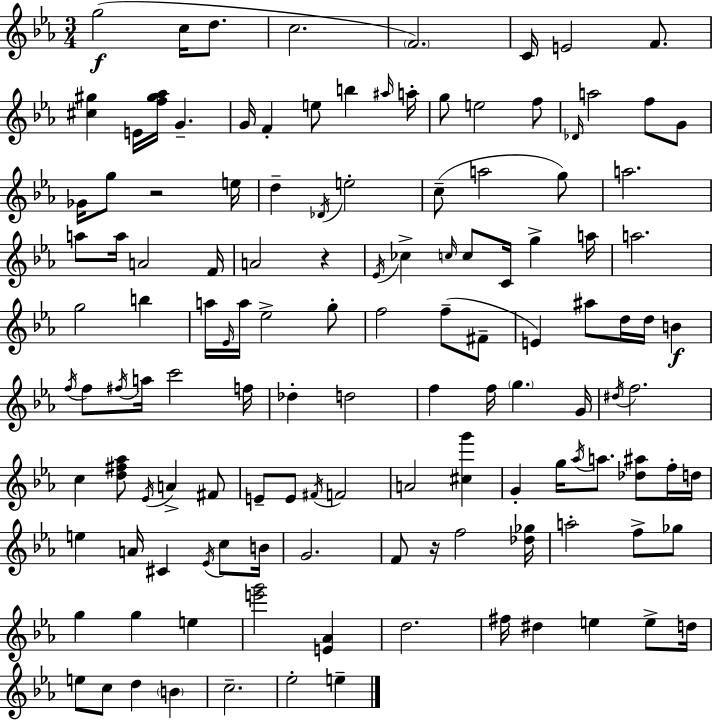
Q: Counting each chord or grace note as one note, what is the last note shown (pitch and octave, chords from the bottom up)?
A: E5